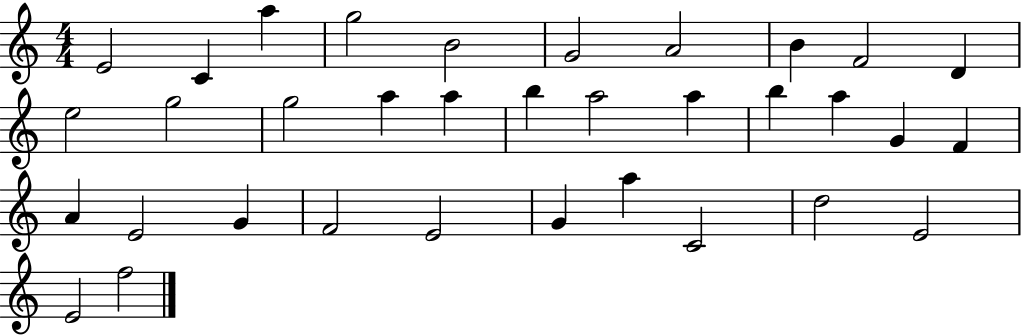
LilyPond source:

{
  \clef treble
  \numericTimeSignature
  \time 4/4
  \key c \major
  e'2 c'4 a''4 | g''2 b'2 | g'2 a'2 | b'4 f'2 d'4 | \break e''2 g''2 | g''2 a''4 a''4 | b''4 a''2 a''4 | b''4 a''4 g'4 f'4 | \break a'4 e'2 g'4 | f'2 e'2 | g'4 a''4 c'2 | d''2 e'2 | \break e'2 f''2 | \bar "|."
}